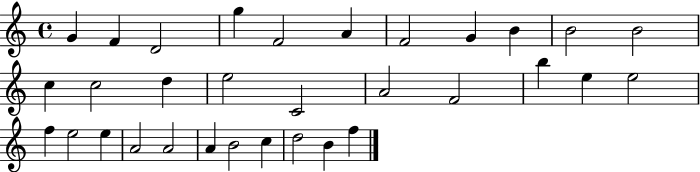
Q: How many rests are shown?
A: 0